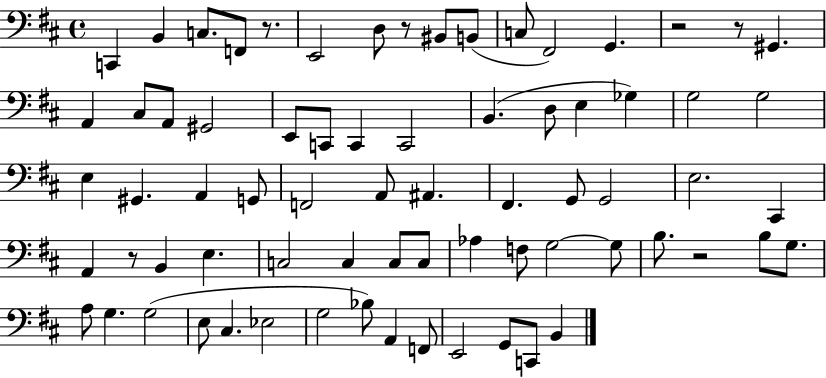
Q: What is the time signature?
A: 4/4